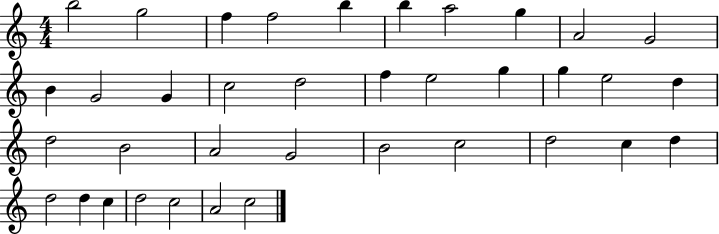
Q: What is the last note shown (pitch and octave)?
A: C5